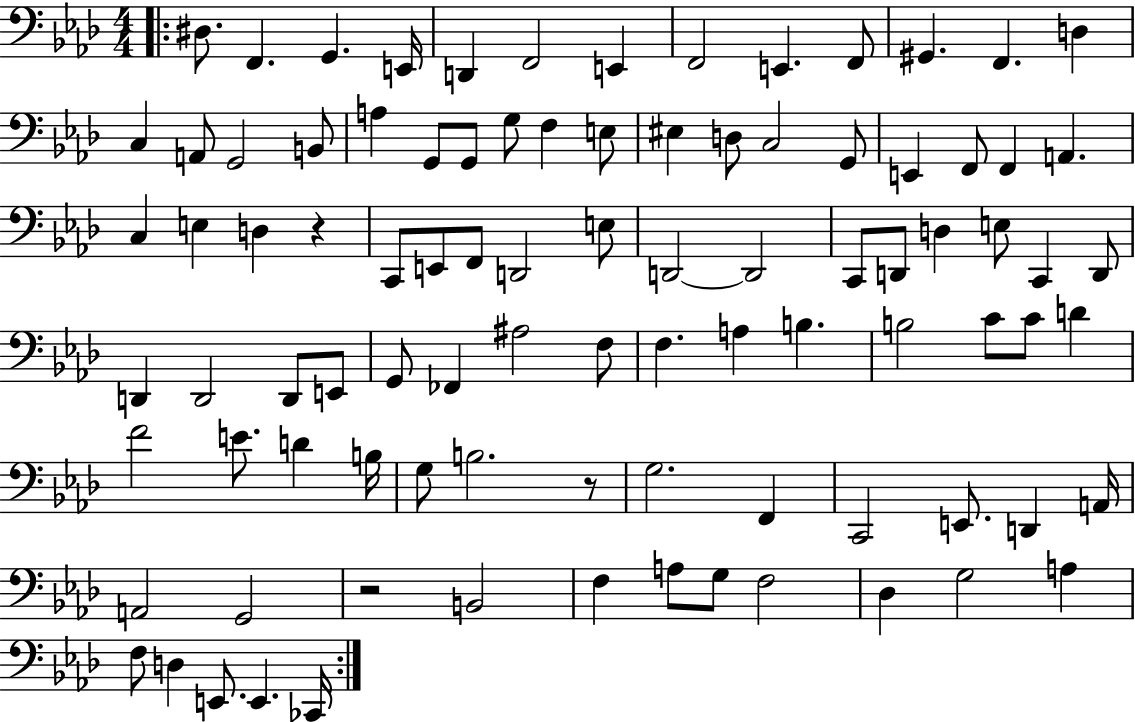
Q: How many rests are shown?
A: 3